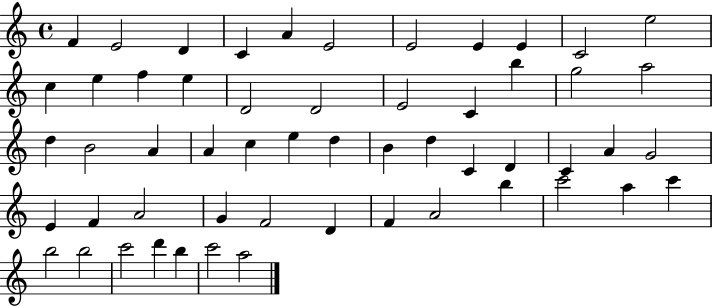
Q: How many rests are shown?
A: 0